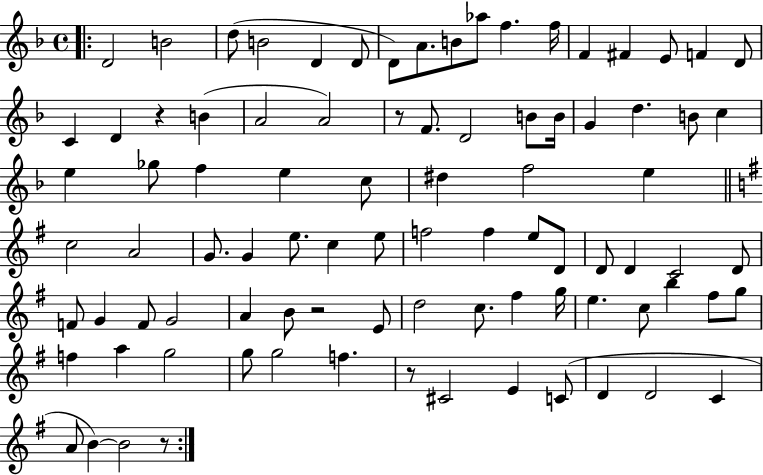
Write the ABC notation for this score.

X:1
T:
M:C
L:1/8
K:F
|: D4 =B4 | (d =B4 D2 D | D) A3/2 =B _a f3 f/2 | F2 ^F2 E =F2 D |
C2 D2 z2 (=B2 | A4 A4) | z F3/2 D4 =B =B/2 | G2 d3 =B c2 |
e2 _g f2 e2 c | ^d2 f4 e2 ||
K:G
c4 A4 | G3/2 G2 e3/2 c2 e | =f4 =f2 e D | D D2 C4 D |
=F G2 =F G4 | A2 B z4 E | d4 c3/2 f2 g/2 | e3 c b2 f g |
=f2 a2 g4 | g g4 =f3 | z ^C4 E2 (=C | D2 D4 C2 |
A B2-) B4 z :|